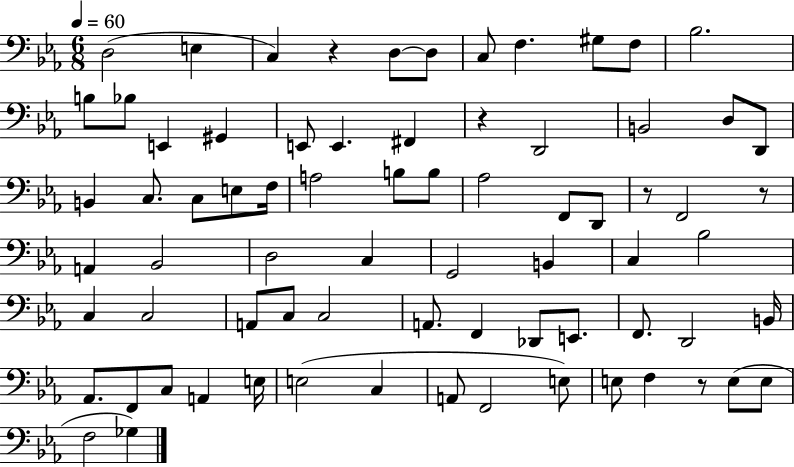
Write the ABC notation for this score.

X:1
T:
M:6/8
L:1/8
Q:1/4=60
K:Eb clef=bass
(D,4 =E,2 | C,2) z2 D,- D, | C, F,3 ^G, F, | B,6 |
=B, _B, =E,,2 ^G,,2 | =E,, =E,,3 ^F,,2 | z2 D,,4 | =B,,4 D, D,, |
=B,,2 C,3/2 C, =E, F,/2 | =A,4 =B, =B, | A,4 F,, D,, | z F,,4 z |
=A,,2 B,,4 | D,4 C,2 | G,,4 =B,,2 | C,2 B,4 |
C,2 C,4 | =A,, C, C,4 | =A,,3/2 F,,2 _D,, =E,,3/2 | F,,3/2 D,,4 =B,,/2 |
A,,3/2 F,, C, =A,,2 =E,/2 | (=E,4 C,2 | =A,, F,,4 =E,) | =E, F,2 z (=E, =E, |
F,4 _G,2) |]